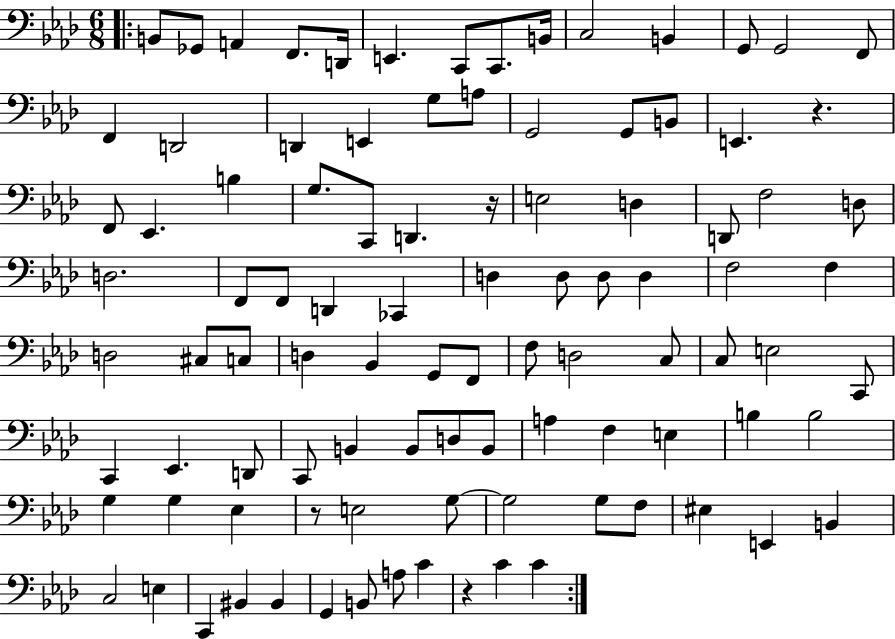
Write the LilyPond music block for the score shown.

{
  \clef bass
  \numericTimeSignature
  \time 6/8
  \key aes \major
  \repeat volta 2 { \bar ".|:" b,8 ges,8 a,4 f,8. d,16 | e,4. c,8 c,8. b,16 | c2 b,4 | g,8 g,2 f,8 | \break f,4 d,2 | d,4 e,4 g8 a8 | g,2 g,8 b,8 | e,4. r4. | \break f,8 ees,4. b4 | g8. c,8 d,4. r16 | e2 d4 | d,8 f2 d8 | \break d2. | f,8 f,8 d,4 ces,4 | d4 d8 d8 d4 | f2 f4 | \break d2 cis8 c8 | d4 bes,4 g,8 f,8 | f8 d2 c8 | c8 e2 c,8 | \break c,4 ees,4. d,8 | c,8 b,4 b,8 d8 b,8 | a4 f4 e4 | b4 b2 | \break g4 g4 ees4 | r8 e2 g8~ | g2 g8 f8 | eis4 e,4 b,4 | \break c2 e4 | c,4 bis,4 bis,4 | g,4 b,8 a8 c'4 | r4 c'4 c'4 | \break }
}